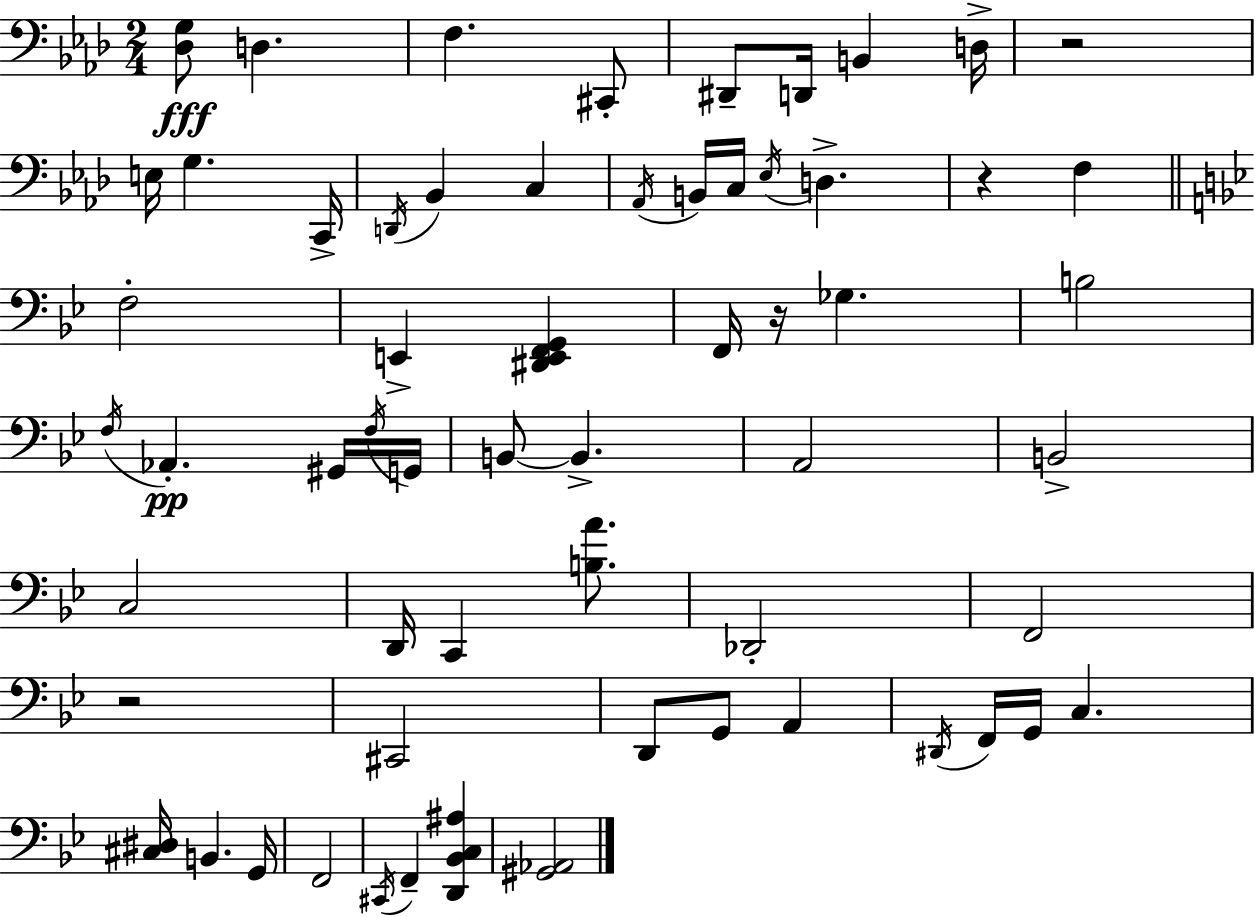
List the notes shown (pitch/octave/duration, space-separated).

[Db3,G3]/e D3/q. F3/q. C#2/e D#2/e D2/s B2/q D3/s R/h E3/s G3/q. C2/s {D2/s} Bb2/q C3/q {Ab2/s} B2/s C3/s {Eb3/s} D3/q. R/q F3/q F3/h E2/q [D#2,E2,F2,G2]/q F2/s R/s Gb3/q. B3/h {F3/s} Ab2/q. G#2/s {F3/s} G2/s B2/e B2/q. A2/h B2/h C3/h D2/s C2/q [B3,A4]/e. Db2/h F2/h R/h C#2/h D2/e G2/e A2/q {D#2/s} F2/s G2/s C3/q. [C#3,D#3]/s B2/q. G2/s F2/h {C#2/s} F2/q [D2,Bb2,C3,A#3]/q [G#2,Ab2]/h